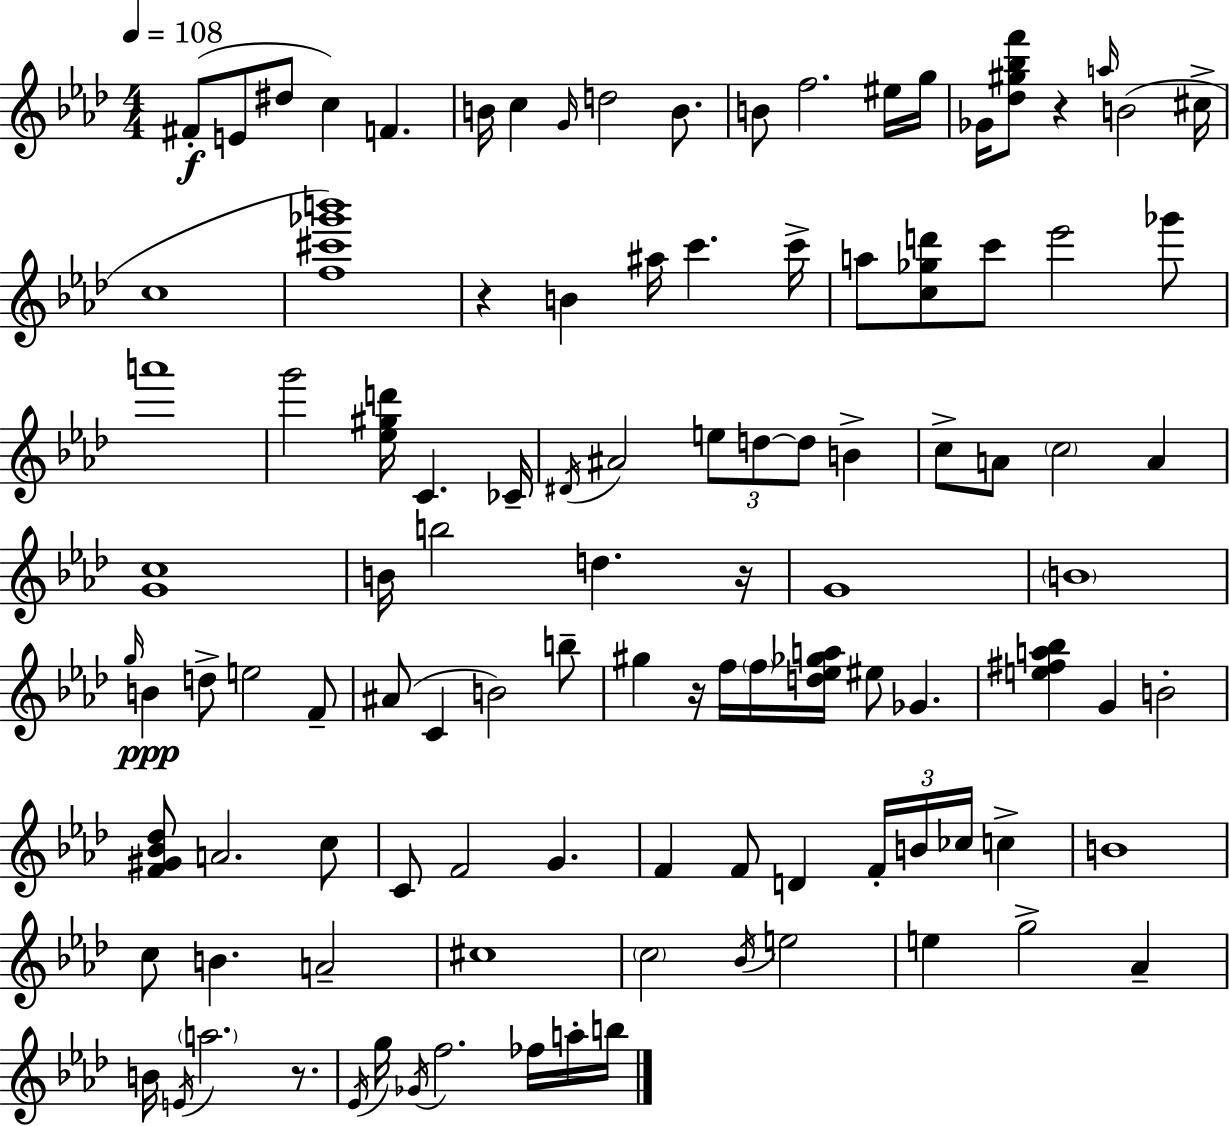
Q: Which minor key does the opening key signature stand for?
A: F minor